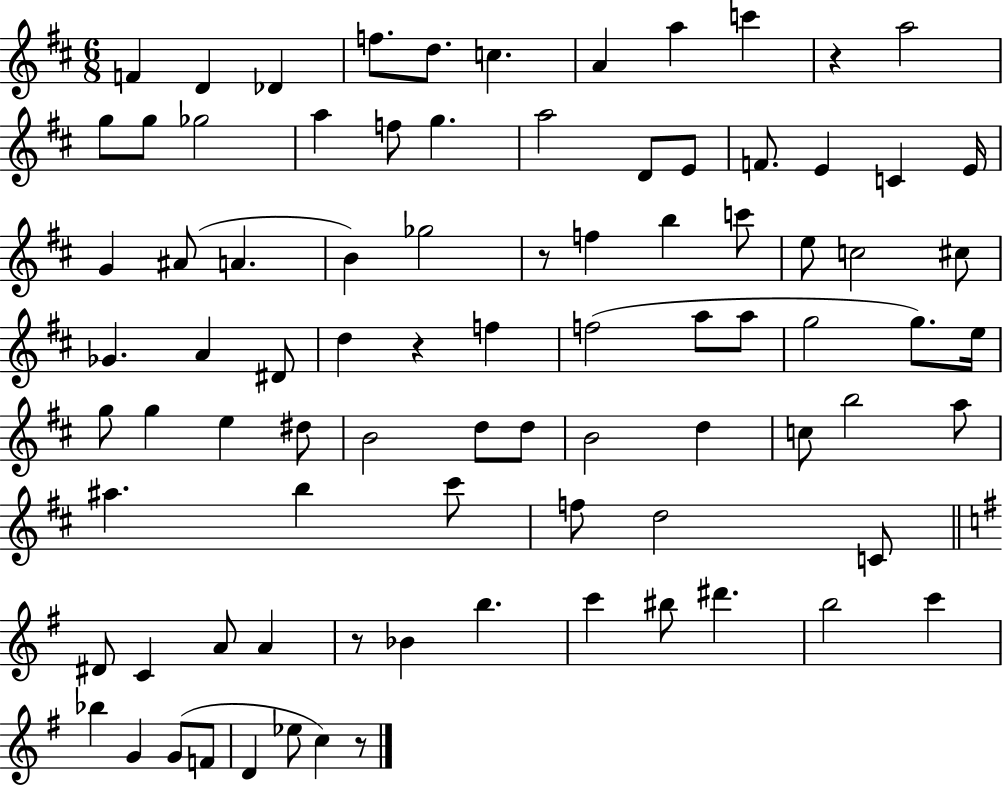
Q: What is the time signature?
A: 6/8